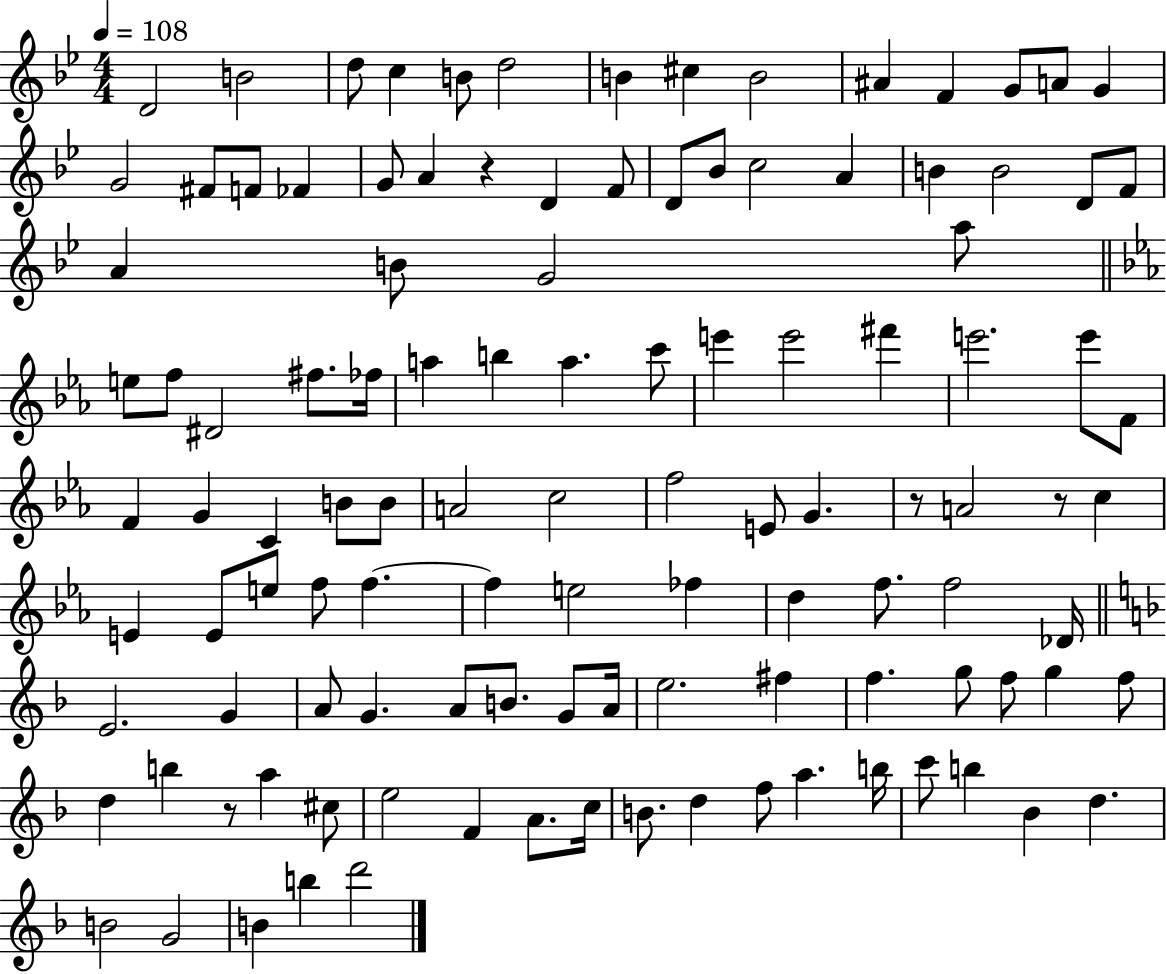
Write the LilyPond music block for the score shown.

{
  \clef treble
  \numericTimeSignature
  \time 4/4
  \key bes \major
  \tempo 4 = 108
  d'2 b'2 | d''8 c''4 b'8 d''2 | b'4 cis''4 b'2 | ais'4 f'4 g'8 a'8 g'4 | \break g'2 fis'8 f'8 fes'4 | g'8 a'4 r4 d'4 f'8 | d'8 bes'8 c''2 a'4 | b'4 b'2 d'8 f'8 | \break a'4 b'8 g'2 a''8 | \bar "||" \break \key c \minor e''8 f''8 dis'2 fis''8. fes''16 | a''4 b''4 a''4. c'''8 | e'''4 e'''2 fis'''4 | e'''2. e'''8 f'8 | \break f'4 g'4 c'4 b'8 b'8 | a'2 c''2 | f''2 e'8 g'4. | r8 a'2 r8 c''4 | \break e'4 e'8 e''8 f''8 f''4.~ | f''4 e''2 fes''4 | d''4 f''8. f''2 des'16 | \bar "||" \break \key d \minor e'2. g'4 | a'8 g'4. a'8 b'8. g'8 a'16 | e''2. fis''4 | f''4. g''8 f''8 g''4 f''8 | \break d''4 b''4 r8 a''4 cis''8 | e''2 f'4 a'8. c''16 | b'8. d''4 f''8 a''4. b''16 | c'''8 b''4 bes'4 d''4. | \break b'2 g'2 | b'4 b''4 d'''2 | \bar "|."
}